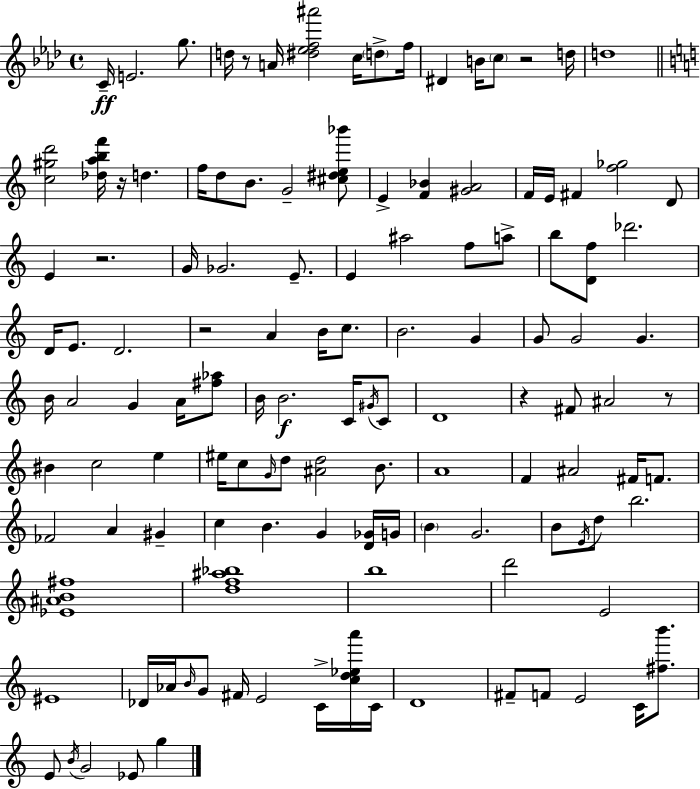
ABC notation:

X:1
T:
M:C
L:1/8
K:Fm
!ff!!tenuto!C/2 =E6 g3/2 | =d/2 z =A/2 [^def^a']4 c/2 !accent!=d f/2 | ^D2 =B/2 c z4 =d/2 | =d8 ||
K:Am
[c^gd']4 [_dabf']/2 z/2 =d3 | f/2 d B3/2 !tenuto!G4 [^c^de_b'] | !accent!E2 [F_B]2 [^GA]4 | F/2 E/2 ^F2 [=f_g]4 D |
E2 z6 | G/2 _G6 !tenuto!E3/2 | E2 ^a4 f !accent!=a | b [Df] _d'6 |
D/2 E3/2 D6 | z4 A2 B/2 c3/2 | B6 G2 | G G4 G3 |
B/2 A4 G2 A/2 [^f_a] | B/2 !f!B6 C/2 {/^G/2} C | D8 | z2 ^F ^A4 z |
^B2 c4 e2 | ^e/2 c {G/2} d [^Ad]4 B3/2 | A8 | F2 ^A4 ^F/2 =F3/2 |
_F4 A2 !tenuto!^G2 | c2 B3 G2 [D_G]/2 =G/2 | B2 G6 | B {/E/2} d b6 |
[_E^AB^f]8 | [df^a_b]8 | b8 | d'4 E4 |
^E8 | _D/2 _A/2 {B/2} G ^F/2 E4 !accent!C/2 [c=d_e=a']/2 C/2 | D8 | !tenuto!^F =F E4 C/2 [^fb']3/2 |
E {/B/2} G4 _E g2 |]